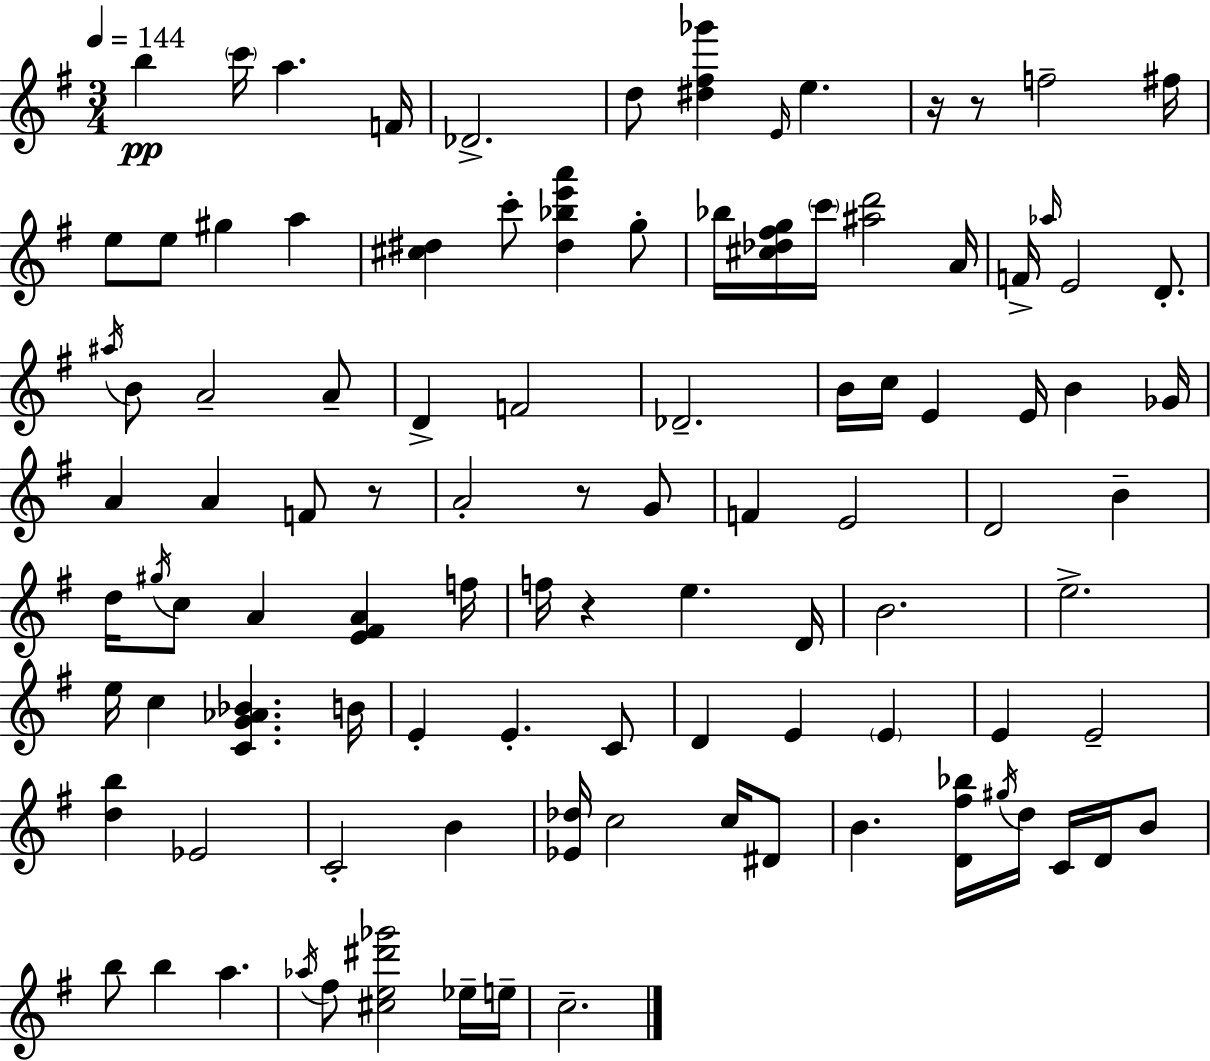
{
  \clef treble
  \numericTimeSignature
  \time 3/4
  \key g \major
  \tempo 4 = 144
  b''4\pp \parenthesize c'''16 a''4. f'16 | des'2.-> | d''8 <dis'' fis'' ges'''>4 \grace { e'16 } e''4. | r16 r8 f''2-- fis''16 | \break e''8 e''8 gis''4 a''4 | <cis'' dis''>4 c'''8-. <dis'' bes'' e''' a'''>4 g''8-. | bes''16 <cis'' des'' fis'' g''>16 \parenthesize c'''16 <ais'' d'''>2 a'16 | f'16-> \grace { aes''16 } e'2 d'8.-. | \break \acciaccatura { ais''16 } b'8 a'2-- a'8-- | d'4-> f'2 | des'2.-- | b'16 c''16 e'4 e'16 b'4 ges'16 | \break a'4 a'4 f'8 r8 | a'2-. r8 g'8 | f'4 e'2 | d'2 b'4-- | \break d''16 \acciaccatura { gis''16 } c''8 a'4 <e' fis' a'>4 f''16 | f''16 r4 e''4. d'16 | b'2. | e''2.-> | \break e''16 c''4 <c' g' aes' bes'>4. b'16 | e'4-. e'4.-. c'8 | d'4 e'4 \parenthesize e'4 | e'4 e'2-- | \break <d'' b''>4 ees'2 | c'2-. b'4 | <ees' des''>16 c''2 c''16 dis'8 | b'4. <d' fis'' bes''>16 \acciaccatura { gis''16 } d''16 c'16 d'16 b'8 | \break b''8 b''4 a''4. | \acciaccatura { aes''16 } fis''8 <cis'' e'' dis''' ges'''>2 ees''16-- e''16-- | c''2.-- | \bar "|."
}